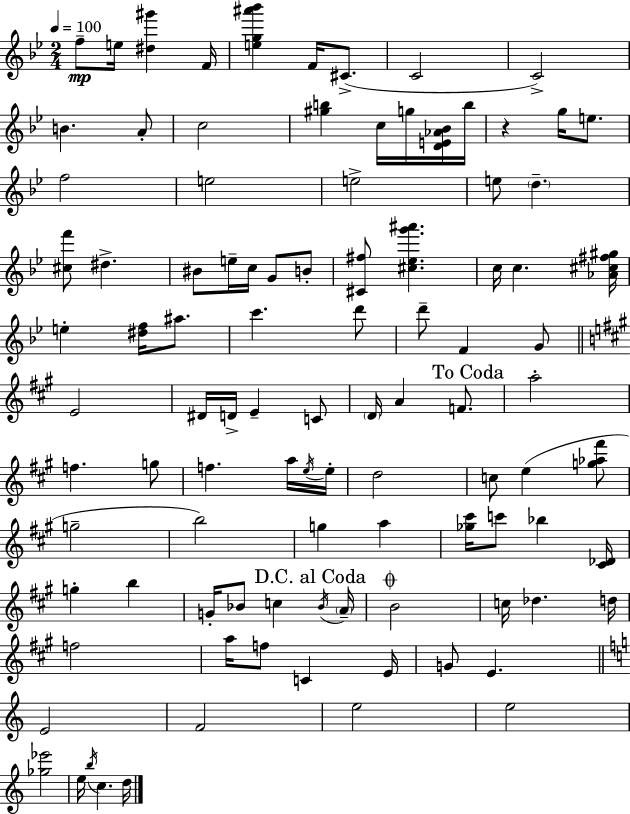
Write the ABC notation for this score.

X:1
T:
M:2/4
L:1/8
Q:1/4=100
K:Gm
!mp!!tenuto!f =e/2 [^d^g']2 F/2 | [=eg^a'b']2 F/2 (!accent!^C3/2 | C4 | !accent!C4) |
=B3 .A | c4 | [^g=b]2 c/2 =g/2 [D=E_A_B]/2 =b/2 | z2 g/2 =e3/2 |
f4 | =e4 | !accent!=e4 | =e !tenuto!d3 |
[^cf'] !accent!^d3 | ^B !tenuto!=e/2 c/2 G .=B | [^C^f] [^ceg'^a']3 | c/2 c3 [_A^c^f^g]/2 |
.=e2 [^df]/2 ^a3/2 | c'3 d' | !tenuto!d' F2 G ||
K:A
E4 | ^D/2 !accent!=D/2 !tenuto!E2 =C | D/2 A2 =F3/2 "^To Coda"| .a4 |
=f3 =g | =f3 a/2 {/e/2} .e/2 | d4 | =c (e2 [=g_af'] |
!tenuto!=g4 | b4) | =g2 a2 | [_gc']/2 =c' _b2 [^C_D]/2 |
.=g2 b2 | .=G/2 _B =c2 {/_B/2} !tenuto!A/2 "^D.C. al Coda"| !coda!B4 | =c/2 _d3 =d/2 |
=f4 | a/2 =f =C2 E/2 | =G E3 ||
K:C
E4 | F4 | e4 | e4 |
[_g_e']4 | e/2 {/b/2} c3 d/2 |]